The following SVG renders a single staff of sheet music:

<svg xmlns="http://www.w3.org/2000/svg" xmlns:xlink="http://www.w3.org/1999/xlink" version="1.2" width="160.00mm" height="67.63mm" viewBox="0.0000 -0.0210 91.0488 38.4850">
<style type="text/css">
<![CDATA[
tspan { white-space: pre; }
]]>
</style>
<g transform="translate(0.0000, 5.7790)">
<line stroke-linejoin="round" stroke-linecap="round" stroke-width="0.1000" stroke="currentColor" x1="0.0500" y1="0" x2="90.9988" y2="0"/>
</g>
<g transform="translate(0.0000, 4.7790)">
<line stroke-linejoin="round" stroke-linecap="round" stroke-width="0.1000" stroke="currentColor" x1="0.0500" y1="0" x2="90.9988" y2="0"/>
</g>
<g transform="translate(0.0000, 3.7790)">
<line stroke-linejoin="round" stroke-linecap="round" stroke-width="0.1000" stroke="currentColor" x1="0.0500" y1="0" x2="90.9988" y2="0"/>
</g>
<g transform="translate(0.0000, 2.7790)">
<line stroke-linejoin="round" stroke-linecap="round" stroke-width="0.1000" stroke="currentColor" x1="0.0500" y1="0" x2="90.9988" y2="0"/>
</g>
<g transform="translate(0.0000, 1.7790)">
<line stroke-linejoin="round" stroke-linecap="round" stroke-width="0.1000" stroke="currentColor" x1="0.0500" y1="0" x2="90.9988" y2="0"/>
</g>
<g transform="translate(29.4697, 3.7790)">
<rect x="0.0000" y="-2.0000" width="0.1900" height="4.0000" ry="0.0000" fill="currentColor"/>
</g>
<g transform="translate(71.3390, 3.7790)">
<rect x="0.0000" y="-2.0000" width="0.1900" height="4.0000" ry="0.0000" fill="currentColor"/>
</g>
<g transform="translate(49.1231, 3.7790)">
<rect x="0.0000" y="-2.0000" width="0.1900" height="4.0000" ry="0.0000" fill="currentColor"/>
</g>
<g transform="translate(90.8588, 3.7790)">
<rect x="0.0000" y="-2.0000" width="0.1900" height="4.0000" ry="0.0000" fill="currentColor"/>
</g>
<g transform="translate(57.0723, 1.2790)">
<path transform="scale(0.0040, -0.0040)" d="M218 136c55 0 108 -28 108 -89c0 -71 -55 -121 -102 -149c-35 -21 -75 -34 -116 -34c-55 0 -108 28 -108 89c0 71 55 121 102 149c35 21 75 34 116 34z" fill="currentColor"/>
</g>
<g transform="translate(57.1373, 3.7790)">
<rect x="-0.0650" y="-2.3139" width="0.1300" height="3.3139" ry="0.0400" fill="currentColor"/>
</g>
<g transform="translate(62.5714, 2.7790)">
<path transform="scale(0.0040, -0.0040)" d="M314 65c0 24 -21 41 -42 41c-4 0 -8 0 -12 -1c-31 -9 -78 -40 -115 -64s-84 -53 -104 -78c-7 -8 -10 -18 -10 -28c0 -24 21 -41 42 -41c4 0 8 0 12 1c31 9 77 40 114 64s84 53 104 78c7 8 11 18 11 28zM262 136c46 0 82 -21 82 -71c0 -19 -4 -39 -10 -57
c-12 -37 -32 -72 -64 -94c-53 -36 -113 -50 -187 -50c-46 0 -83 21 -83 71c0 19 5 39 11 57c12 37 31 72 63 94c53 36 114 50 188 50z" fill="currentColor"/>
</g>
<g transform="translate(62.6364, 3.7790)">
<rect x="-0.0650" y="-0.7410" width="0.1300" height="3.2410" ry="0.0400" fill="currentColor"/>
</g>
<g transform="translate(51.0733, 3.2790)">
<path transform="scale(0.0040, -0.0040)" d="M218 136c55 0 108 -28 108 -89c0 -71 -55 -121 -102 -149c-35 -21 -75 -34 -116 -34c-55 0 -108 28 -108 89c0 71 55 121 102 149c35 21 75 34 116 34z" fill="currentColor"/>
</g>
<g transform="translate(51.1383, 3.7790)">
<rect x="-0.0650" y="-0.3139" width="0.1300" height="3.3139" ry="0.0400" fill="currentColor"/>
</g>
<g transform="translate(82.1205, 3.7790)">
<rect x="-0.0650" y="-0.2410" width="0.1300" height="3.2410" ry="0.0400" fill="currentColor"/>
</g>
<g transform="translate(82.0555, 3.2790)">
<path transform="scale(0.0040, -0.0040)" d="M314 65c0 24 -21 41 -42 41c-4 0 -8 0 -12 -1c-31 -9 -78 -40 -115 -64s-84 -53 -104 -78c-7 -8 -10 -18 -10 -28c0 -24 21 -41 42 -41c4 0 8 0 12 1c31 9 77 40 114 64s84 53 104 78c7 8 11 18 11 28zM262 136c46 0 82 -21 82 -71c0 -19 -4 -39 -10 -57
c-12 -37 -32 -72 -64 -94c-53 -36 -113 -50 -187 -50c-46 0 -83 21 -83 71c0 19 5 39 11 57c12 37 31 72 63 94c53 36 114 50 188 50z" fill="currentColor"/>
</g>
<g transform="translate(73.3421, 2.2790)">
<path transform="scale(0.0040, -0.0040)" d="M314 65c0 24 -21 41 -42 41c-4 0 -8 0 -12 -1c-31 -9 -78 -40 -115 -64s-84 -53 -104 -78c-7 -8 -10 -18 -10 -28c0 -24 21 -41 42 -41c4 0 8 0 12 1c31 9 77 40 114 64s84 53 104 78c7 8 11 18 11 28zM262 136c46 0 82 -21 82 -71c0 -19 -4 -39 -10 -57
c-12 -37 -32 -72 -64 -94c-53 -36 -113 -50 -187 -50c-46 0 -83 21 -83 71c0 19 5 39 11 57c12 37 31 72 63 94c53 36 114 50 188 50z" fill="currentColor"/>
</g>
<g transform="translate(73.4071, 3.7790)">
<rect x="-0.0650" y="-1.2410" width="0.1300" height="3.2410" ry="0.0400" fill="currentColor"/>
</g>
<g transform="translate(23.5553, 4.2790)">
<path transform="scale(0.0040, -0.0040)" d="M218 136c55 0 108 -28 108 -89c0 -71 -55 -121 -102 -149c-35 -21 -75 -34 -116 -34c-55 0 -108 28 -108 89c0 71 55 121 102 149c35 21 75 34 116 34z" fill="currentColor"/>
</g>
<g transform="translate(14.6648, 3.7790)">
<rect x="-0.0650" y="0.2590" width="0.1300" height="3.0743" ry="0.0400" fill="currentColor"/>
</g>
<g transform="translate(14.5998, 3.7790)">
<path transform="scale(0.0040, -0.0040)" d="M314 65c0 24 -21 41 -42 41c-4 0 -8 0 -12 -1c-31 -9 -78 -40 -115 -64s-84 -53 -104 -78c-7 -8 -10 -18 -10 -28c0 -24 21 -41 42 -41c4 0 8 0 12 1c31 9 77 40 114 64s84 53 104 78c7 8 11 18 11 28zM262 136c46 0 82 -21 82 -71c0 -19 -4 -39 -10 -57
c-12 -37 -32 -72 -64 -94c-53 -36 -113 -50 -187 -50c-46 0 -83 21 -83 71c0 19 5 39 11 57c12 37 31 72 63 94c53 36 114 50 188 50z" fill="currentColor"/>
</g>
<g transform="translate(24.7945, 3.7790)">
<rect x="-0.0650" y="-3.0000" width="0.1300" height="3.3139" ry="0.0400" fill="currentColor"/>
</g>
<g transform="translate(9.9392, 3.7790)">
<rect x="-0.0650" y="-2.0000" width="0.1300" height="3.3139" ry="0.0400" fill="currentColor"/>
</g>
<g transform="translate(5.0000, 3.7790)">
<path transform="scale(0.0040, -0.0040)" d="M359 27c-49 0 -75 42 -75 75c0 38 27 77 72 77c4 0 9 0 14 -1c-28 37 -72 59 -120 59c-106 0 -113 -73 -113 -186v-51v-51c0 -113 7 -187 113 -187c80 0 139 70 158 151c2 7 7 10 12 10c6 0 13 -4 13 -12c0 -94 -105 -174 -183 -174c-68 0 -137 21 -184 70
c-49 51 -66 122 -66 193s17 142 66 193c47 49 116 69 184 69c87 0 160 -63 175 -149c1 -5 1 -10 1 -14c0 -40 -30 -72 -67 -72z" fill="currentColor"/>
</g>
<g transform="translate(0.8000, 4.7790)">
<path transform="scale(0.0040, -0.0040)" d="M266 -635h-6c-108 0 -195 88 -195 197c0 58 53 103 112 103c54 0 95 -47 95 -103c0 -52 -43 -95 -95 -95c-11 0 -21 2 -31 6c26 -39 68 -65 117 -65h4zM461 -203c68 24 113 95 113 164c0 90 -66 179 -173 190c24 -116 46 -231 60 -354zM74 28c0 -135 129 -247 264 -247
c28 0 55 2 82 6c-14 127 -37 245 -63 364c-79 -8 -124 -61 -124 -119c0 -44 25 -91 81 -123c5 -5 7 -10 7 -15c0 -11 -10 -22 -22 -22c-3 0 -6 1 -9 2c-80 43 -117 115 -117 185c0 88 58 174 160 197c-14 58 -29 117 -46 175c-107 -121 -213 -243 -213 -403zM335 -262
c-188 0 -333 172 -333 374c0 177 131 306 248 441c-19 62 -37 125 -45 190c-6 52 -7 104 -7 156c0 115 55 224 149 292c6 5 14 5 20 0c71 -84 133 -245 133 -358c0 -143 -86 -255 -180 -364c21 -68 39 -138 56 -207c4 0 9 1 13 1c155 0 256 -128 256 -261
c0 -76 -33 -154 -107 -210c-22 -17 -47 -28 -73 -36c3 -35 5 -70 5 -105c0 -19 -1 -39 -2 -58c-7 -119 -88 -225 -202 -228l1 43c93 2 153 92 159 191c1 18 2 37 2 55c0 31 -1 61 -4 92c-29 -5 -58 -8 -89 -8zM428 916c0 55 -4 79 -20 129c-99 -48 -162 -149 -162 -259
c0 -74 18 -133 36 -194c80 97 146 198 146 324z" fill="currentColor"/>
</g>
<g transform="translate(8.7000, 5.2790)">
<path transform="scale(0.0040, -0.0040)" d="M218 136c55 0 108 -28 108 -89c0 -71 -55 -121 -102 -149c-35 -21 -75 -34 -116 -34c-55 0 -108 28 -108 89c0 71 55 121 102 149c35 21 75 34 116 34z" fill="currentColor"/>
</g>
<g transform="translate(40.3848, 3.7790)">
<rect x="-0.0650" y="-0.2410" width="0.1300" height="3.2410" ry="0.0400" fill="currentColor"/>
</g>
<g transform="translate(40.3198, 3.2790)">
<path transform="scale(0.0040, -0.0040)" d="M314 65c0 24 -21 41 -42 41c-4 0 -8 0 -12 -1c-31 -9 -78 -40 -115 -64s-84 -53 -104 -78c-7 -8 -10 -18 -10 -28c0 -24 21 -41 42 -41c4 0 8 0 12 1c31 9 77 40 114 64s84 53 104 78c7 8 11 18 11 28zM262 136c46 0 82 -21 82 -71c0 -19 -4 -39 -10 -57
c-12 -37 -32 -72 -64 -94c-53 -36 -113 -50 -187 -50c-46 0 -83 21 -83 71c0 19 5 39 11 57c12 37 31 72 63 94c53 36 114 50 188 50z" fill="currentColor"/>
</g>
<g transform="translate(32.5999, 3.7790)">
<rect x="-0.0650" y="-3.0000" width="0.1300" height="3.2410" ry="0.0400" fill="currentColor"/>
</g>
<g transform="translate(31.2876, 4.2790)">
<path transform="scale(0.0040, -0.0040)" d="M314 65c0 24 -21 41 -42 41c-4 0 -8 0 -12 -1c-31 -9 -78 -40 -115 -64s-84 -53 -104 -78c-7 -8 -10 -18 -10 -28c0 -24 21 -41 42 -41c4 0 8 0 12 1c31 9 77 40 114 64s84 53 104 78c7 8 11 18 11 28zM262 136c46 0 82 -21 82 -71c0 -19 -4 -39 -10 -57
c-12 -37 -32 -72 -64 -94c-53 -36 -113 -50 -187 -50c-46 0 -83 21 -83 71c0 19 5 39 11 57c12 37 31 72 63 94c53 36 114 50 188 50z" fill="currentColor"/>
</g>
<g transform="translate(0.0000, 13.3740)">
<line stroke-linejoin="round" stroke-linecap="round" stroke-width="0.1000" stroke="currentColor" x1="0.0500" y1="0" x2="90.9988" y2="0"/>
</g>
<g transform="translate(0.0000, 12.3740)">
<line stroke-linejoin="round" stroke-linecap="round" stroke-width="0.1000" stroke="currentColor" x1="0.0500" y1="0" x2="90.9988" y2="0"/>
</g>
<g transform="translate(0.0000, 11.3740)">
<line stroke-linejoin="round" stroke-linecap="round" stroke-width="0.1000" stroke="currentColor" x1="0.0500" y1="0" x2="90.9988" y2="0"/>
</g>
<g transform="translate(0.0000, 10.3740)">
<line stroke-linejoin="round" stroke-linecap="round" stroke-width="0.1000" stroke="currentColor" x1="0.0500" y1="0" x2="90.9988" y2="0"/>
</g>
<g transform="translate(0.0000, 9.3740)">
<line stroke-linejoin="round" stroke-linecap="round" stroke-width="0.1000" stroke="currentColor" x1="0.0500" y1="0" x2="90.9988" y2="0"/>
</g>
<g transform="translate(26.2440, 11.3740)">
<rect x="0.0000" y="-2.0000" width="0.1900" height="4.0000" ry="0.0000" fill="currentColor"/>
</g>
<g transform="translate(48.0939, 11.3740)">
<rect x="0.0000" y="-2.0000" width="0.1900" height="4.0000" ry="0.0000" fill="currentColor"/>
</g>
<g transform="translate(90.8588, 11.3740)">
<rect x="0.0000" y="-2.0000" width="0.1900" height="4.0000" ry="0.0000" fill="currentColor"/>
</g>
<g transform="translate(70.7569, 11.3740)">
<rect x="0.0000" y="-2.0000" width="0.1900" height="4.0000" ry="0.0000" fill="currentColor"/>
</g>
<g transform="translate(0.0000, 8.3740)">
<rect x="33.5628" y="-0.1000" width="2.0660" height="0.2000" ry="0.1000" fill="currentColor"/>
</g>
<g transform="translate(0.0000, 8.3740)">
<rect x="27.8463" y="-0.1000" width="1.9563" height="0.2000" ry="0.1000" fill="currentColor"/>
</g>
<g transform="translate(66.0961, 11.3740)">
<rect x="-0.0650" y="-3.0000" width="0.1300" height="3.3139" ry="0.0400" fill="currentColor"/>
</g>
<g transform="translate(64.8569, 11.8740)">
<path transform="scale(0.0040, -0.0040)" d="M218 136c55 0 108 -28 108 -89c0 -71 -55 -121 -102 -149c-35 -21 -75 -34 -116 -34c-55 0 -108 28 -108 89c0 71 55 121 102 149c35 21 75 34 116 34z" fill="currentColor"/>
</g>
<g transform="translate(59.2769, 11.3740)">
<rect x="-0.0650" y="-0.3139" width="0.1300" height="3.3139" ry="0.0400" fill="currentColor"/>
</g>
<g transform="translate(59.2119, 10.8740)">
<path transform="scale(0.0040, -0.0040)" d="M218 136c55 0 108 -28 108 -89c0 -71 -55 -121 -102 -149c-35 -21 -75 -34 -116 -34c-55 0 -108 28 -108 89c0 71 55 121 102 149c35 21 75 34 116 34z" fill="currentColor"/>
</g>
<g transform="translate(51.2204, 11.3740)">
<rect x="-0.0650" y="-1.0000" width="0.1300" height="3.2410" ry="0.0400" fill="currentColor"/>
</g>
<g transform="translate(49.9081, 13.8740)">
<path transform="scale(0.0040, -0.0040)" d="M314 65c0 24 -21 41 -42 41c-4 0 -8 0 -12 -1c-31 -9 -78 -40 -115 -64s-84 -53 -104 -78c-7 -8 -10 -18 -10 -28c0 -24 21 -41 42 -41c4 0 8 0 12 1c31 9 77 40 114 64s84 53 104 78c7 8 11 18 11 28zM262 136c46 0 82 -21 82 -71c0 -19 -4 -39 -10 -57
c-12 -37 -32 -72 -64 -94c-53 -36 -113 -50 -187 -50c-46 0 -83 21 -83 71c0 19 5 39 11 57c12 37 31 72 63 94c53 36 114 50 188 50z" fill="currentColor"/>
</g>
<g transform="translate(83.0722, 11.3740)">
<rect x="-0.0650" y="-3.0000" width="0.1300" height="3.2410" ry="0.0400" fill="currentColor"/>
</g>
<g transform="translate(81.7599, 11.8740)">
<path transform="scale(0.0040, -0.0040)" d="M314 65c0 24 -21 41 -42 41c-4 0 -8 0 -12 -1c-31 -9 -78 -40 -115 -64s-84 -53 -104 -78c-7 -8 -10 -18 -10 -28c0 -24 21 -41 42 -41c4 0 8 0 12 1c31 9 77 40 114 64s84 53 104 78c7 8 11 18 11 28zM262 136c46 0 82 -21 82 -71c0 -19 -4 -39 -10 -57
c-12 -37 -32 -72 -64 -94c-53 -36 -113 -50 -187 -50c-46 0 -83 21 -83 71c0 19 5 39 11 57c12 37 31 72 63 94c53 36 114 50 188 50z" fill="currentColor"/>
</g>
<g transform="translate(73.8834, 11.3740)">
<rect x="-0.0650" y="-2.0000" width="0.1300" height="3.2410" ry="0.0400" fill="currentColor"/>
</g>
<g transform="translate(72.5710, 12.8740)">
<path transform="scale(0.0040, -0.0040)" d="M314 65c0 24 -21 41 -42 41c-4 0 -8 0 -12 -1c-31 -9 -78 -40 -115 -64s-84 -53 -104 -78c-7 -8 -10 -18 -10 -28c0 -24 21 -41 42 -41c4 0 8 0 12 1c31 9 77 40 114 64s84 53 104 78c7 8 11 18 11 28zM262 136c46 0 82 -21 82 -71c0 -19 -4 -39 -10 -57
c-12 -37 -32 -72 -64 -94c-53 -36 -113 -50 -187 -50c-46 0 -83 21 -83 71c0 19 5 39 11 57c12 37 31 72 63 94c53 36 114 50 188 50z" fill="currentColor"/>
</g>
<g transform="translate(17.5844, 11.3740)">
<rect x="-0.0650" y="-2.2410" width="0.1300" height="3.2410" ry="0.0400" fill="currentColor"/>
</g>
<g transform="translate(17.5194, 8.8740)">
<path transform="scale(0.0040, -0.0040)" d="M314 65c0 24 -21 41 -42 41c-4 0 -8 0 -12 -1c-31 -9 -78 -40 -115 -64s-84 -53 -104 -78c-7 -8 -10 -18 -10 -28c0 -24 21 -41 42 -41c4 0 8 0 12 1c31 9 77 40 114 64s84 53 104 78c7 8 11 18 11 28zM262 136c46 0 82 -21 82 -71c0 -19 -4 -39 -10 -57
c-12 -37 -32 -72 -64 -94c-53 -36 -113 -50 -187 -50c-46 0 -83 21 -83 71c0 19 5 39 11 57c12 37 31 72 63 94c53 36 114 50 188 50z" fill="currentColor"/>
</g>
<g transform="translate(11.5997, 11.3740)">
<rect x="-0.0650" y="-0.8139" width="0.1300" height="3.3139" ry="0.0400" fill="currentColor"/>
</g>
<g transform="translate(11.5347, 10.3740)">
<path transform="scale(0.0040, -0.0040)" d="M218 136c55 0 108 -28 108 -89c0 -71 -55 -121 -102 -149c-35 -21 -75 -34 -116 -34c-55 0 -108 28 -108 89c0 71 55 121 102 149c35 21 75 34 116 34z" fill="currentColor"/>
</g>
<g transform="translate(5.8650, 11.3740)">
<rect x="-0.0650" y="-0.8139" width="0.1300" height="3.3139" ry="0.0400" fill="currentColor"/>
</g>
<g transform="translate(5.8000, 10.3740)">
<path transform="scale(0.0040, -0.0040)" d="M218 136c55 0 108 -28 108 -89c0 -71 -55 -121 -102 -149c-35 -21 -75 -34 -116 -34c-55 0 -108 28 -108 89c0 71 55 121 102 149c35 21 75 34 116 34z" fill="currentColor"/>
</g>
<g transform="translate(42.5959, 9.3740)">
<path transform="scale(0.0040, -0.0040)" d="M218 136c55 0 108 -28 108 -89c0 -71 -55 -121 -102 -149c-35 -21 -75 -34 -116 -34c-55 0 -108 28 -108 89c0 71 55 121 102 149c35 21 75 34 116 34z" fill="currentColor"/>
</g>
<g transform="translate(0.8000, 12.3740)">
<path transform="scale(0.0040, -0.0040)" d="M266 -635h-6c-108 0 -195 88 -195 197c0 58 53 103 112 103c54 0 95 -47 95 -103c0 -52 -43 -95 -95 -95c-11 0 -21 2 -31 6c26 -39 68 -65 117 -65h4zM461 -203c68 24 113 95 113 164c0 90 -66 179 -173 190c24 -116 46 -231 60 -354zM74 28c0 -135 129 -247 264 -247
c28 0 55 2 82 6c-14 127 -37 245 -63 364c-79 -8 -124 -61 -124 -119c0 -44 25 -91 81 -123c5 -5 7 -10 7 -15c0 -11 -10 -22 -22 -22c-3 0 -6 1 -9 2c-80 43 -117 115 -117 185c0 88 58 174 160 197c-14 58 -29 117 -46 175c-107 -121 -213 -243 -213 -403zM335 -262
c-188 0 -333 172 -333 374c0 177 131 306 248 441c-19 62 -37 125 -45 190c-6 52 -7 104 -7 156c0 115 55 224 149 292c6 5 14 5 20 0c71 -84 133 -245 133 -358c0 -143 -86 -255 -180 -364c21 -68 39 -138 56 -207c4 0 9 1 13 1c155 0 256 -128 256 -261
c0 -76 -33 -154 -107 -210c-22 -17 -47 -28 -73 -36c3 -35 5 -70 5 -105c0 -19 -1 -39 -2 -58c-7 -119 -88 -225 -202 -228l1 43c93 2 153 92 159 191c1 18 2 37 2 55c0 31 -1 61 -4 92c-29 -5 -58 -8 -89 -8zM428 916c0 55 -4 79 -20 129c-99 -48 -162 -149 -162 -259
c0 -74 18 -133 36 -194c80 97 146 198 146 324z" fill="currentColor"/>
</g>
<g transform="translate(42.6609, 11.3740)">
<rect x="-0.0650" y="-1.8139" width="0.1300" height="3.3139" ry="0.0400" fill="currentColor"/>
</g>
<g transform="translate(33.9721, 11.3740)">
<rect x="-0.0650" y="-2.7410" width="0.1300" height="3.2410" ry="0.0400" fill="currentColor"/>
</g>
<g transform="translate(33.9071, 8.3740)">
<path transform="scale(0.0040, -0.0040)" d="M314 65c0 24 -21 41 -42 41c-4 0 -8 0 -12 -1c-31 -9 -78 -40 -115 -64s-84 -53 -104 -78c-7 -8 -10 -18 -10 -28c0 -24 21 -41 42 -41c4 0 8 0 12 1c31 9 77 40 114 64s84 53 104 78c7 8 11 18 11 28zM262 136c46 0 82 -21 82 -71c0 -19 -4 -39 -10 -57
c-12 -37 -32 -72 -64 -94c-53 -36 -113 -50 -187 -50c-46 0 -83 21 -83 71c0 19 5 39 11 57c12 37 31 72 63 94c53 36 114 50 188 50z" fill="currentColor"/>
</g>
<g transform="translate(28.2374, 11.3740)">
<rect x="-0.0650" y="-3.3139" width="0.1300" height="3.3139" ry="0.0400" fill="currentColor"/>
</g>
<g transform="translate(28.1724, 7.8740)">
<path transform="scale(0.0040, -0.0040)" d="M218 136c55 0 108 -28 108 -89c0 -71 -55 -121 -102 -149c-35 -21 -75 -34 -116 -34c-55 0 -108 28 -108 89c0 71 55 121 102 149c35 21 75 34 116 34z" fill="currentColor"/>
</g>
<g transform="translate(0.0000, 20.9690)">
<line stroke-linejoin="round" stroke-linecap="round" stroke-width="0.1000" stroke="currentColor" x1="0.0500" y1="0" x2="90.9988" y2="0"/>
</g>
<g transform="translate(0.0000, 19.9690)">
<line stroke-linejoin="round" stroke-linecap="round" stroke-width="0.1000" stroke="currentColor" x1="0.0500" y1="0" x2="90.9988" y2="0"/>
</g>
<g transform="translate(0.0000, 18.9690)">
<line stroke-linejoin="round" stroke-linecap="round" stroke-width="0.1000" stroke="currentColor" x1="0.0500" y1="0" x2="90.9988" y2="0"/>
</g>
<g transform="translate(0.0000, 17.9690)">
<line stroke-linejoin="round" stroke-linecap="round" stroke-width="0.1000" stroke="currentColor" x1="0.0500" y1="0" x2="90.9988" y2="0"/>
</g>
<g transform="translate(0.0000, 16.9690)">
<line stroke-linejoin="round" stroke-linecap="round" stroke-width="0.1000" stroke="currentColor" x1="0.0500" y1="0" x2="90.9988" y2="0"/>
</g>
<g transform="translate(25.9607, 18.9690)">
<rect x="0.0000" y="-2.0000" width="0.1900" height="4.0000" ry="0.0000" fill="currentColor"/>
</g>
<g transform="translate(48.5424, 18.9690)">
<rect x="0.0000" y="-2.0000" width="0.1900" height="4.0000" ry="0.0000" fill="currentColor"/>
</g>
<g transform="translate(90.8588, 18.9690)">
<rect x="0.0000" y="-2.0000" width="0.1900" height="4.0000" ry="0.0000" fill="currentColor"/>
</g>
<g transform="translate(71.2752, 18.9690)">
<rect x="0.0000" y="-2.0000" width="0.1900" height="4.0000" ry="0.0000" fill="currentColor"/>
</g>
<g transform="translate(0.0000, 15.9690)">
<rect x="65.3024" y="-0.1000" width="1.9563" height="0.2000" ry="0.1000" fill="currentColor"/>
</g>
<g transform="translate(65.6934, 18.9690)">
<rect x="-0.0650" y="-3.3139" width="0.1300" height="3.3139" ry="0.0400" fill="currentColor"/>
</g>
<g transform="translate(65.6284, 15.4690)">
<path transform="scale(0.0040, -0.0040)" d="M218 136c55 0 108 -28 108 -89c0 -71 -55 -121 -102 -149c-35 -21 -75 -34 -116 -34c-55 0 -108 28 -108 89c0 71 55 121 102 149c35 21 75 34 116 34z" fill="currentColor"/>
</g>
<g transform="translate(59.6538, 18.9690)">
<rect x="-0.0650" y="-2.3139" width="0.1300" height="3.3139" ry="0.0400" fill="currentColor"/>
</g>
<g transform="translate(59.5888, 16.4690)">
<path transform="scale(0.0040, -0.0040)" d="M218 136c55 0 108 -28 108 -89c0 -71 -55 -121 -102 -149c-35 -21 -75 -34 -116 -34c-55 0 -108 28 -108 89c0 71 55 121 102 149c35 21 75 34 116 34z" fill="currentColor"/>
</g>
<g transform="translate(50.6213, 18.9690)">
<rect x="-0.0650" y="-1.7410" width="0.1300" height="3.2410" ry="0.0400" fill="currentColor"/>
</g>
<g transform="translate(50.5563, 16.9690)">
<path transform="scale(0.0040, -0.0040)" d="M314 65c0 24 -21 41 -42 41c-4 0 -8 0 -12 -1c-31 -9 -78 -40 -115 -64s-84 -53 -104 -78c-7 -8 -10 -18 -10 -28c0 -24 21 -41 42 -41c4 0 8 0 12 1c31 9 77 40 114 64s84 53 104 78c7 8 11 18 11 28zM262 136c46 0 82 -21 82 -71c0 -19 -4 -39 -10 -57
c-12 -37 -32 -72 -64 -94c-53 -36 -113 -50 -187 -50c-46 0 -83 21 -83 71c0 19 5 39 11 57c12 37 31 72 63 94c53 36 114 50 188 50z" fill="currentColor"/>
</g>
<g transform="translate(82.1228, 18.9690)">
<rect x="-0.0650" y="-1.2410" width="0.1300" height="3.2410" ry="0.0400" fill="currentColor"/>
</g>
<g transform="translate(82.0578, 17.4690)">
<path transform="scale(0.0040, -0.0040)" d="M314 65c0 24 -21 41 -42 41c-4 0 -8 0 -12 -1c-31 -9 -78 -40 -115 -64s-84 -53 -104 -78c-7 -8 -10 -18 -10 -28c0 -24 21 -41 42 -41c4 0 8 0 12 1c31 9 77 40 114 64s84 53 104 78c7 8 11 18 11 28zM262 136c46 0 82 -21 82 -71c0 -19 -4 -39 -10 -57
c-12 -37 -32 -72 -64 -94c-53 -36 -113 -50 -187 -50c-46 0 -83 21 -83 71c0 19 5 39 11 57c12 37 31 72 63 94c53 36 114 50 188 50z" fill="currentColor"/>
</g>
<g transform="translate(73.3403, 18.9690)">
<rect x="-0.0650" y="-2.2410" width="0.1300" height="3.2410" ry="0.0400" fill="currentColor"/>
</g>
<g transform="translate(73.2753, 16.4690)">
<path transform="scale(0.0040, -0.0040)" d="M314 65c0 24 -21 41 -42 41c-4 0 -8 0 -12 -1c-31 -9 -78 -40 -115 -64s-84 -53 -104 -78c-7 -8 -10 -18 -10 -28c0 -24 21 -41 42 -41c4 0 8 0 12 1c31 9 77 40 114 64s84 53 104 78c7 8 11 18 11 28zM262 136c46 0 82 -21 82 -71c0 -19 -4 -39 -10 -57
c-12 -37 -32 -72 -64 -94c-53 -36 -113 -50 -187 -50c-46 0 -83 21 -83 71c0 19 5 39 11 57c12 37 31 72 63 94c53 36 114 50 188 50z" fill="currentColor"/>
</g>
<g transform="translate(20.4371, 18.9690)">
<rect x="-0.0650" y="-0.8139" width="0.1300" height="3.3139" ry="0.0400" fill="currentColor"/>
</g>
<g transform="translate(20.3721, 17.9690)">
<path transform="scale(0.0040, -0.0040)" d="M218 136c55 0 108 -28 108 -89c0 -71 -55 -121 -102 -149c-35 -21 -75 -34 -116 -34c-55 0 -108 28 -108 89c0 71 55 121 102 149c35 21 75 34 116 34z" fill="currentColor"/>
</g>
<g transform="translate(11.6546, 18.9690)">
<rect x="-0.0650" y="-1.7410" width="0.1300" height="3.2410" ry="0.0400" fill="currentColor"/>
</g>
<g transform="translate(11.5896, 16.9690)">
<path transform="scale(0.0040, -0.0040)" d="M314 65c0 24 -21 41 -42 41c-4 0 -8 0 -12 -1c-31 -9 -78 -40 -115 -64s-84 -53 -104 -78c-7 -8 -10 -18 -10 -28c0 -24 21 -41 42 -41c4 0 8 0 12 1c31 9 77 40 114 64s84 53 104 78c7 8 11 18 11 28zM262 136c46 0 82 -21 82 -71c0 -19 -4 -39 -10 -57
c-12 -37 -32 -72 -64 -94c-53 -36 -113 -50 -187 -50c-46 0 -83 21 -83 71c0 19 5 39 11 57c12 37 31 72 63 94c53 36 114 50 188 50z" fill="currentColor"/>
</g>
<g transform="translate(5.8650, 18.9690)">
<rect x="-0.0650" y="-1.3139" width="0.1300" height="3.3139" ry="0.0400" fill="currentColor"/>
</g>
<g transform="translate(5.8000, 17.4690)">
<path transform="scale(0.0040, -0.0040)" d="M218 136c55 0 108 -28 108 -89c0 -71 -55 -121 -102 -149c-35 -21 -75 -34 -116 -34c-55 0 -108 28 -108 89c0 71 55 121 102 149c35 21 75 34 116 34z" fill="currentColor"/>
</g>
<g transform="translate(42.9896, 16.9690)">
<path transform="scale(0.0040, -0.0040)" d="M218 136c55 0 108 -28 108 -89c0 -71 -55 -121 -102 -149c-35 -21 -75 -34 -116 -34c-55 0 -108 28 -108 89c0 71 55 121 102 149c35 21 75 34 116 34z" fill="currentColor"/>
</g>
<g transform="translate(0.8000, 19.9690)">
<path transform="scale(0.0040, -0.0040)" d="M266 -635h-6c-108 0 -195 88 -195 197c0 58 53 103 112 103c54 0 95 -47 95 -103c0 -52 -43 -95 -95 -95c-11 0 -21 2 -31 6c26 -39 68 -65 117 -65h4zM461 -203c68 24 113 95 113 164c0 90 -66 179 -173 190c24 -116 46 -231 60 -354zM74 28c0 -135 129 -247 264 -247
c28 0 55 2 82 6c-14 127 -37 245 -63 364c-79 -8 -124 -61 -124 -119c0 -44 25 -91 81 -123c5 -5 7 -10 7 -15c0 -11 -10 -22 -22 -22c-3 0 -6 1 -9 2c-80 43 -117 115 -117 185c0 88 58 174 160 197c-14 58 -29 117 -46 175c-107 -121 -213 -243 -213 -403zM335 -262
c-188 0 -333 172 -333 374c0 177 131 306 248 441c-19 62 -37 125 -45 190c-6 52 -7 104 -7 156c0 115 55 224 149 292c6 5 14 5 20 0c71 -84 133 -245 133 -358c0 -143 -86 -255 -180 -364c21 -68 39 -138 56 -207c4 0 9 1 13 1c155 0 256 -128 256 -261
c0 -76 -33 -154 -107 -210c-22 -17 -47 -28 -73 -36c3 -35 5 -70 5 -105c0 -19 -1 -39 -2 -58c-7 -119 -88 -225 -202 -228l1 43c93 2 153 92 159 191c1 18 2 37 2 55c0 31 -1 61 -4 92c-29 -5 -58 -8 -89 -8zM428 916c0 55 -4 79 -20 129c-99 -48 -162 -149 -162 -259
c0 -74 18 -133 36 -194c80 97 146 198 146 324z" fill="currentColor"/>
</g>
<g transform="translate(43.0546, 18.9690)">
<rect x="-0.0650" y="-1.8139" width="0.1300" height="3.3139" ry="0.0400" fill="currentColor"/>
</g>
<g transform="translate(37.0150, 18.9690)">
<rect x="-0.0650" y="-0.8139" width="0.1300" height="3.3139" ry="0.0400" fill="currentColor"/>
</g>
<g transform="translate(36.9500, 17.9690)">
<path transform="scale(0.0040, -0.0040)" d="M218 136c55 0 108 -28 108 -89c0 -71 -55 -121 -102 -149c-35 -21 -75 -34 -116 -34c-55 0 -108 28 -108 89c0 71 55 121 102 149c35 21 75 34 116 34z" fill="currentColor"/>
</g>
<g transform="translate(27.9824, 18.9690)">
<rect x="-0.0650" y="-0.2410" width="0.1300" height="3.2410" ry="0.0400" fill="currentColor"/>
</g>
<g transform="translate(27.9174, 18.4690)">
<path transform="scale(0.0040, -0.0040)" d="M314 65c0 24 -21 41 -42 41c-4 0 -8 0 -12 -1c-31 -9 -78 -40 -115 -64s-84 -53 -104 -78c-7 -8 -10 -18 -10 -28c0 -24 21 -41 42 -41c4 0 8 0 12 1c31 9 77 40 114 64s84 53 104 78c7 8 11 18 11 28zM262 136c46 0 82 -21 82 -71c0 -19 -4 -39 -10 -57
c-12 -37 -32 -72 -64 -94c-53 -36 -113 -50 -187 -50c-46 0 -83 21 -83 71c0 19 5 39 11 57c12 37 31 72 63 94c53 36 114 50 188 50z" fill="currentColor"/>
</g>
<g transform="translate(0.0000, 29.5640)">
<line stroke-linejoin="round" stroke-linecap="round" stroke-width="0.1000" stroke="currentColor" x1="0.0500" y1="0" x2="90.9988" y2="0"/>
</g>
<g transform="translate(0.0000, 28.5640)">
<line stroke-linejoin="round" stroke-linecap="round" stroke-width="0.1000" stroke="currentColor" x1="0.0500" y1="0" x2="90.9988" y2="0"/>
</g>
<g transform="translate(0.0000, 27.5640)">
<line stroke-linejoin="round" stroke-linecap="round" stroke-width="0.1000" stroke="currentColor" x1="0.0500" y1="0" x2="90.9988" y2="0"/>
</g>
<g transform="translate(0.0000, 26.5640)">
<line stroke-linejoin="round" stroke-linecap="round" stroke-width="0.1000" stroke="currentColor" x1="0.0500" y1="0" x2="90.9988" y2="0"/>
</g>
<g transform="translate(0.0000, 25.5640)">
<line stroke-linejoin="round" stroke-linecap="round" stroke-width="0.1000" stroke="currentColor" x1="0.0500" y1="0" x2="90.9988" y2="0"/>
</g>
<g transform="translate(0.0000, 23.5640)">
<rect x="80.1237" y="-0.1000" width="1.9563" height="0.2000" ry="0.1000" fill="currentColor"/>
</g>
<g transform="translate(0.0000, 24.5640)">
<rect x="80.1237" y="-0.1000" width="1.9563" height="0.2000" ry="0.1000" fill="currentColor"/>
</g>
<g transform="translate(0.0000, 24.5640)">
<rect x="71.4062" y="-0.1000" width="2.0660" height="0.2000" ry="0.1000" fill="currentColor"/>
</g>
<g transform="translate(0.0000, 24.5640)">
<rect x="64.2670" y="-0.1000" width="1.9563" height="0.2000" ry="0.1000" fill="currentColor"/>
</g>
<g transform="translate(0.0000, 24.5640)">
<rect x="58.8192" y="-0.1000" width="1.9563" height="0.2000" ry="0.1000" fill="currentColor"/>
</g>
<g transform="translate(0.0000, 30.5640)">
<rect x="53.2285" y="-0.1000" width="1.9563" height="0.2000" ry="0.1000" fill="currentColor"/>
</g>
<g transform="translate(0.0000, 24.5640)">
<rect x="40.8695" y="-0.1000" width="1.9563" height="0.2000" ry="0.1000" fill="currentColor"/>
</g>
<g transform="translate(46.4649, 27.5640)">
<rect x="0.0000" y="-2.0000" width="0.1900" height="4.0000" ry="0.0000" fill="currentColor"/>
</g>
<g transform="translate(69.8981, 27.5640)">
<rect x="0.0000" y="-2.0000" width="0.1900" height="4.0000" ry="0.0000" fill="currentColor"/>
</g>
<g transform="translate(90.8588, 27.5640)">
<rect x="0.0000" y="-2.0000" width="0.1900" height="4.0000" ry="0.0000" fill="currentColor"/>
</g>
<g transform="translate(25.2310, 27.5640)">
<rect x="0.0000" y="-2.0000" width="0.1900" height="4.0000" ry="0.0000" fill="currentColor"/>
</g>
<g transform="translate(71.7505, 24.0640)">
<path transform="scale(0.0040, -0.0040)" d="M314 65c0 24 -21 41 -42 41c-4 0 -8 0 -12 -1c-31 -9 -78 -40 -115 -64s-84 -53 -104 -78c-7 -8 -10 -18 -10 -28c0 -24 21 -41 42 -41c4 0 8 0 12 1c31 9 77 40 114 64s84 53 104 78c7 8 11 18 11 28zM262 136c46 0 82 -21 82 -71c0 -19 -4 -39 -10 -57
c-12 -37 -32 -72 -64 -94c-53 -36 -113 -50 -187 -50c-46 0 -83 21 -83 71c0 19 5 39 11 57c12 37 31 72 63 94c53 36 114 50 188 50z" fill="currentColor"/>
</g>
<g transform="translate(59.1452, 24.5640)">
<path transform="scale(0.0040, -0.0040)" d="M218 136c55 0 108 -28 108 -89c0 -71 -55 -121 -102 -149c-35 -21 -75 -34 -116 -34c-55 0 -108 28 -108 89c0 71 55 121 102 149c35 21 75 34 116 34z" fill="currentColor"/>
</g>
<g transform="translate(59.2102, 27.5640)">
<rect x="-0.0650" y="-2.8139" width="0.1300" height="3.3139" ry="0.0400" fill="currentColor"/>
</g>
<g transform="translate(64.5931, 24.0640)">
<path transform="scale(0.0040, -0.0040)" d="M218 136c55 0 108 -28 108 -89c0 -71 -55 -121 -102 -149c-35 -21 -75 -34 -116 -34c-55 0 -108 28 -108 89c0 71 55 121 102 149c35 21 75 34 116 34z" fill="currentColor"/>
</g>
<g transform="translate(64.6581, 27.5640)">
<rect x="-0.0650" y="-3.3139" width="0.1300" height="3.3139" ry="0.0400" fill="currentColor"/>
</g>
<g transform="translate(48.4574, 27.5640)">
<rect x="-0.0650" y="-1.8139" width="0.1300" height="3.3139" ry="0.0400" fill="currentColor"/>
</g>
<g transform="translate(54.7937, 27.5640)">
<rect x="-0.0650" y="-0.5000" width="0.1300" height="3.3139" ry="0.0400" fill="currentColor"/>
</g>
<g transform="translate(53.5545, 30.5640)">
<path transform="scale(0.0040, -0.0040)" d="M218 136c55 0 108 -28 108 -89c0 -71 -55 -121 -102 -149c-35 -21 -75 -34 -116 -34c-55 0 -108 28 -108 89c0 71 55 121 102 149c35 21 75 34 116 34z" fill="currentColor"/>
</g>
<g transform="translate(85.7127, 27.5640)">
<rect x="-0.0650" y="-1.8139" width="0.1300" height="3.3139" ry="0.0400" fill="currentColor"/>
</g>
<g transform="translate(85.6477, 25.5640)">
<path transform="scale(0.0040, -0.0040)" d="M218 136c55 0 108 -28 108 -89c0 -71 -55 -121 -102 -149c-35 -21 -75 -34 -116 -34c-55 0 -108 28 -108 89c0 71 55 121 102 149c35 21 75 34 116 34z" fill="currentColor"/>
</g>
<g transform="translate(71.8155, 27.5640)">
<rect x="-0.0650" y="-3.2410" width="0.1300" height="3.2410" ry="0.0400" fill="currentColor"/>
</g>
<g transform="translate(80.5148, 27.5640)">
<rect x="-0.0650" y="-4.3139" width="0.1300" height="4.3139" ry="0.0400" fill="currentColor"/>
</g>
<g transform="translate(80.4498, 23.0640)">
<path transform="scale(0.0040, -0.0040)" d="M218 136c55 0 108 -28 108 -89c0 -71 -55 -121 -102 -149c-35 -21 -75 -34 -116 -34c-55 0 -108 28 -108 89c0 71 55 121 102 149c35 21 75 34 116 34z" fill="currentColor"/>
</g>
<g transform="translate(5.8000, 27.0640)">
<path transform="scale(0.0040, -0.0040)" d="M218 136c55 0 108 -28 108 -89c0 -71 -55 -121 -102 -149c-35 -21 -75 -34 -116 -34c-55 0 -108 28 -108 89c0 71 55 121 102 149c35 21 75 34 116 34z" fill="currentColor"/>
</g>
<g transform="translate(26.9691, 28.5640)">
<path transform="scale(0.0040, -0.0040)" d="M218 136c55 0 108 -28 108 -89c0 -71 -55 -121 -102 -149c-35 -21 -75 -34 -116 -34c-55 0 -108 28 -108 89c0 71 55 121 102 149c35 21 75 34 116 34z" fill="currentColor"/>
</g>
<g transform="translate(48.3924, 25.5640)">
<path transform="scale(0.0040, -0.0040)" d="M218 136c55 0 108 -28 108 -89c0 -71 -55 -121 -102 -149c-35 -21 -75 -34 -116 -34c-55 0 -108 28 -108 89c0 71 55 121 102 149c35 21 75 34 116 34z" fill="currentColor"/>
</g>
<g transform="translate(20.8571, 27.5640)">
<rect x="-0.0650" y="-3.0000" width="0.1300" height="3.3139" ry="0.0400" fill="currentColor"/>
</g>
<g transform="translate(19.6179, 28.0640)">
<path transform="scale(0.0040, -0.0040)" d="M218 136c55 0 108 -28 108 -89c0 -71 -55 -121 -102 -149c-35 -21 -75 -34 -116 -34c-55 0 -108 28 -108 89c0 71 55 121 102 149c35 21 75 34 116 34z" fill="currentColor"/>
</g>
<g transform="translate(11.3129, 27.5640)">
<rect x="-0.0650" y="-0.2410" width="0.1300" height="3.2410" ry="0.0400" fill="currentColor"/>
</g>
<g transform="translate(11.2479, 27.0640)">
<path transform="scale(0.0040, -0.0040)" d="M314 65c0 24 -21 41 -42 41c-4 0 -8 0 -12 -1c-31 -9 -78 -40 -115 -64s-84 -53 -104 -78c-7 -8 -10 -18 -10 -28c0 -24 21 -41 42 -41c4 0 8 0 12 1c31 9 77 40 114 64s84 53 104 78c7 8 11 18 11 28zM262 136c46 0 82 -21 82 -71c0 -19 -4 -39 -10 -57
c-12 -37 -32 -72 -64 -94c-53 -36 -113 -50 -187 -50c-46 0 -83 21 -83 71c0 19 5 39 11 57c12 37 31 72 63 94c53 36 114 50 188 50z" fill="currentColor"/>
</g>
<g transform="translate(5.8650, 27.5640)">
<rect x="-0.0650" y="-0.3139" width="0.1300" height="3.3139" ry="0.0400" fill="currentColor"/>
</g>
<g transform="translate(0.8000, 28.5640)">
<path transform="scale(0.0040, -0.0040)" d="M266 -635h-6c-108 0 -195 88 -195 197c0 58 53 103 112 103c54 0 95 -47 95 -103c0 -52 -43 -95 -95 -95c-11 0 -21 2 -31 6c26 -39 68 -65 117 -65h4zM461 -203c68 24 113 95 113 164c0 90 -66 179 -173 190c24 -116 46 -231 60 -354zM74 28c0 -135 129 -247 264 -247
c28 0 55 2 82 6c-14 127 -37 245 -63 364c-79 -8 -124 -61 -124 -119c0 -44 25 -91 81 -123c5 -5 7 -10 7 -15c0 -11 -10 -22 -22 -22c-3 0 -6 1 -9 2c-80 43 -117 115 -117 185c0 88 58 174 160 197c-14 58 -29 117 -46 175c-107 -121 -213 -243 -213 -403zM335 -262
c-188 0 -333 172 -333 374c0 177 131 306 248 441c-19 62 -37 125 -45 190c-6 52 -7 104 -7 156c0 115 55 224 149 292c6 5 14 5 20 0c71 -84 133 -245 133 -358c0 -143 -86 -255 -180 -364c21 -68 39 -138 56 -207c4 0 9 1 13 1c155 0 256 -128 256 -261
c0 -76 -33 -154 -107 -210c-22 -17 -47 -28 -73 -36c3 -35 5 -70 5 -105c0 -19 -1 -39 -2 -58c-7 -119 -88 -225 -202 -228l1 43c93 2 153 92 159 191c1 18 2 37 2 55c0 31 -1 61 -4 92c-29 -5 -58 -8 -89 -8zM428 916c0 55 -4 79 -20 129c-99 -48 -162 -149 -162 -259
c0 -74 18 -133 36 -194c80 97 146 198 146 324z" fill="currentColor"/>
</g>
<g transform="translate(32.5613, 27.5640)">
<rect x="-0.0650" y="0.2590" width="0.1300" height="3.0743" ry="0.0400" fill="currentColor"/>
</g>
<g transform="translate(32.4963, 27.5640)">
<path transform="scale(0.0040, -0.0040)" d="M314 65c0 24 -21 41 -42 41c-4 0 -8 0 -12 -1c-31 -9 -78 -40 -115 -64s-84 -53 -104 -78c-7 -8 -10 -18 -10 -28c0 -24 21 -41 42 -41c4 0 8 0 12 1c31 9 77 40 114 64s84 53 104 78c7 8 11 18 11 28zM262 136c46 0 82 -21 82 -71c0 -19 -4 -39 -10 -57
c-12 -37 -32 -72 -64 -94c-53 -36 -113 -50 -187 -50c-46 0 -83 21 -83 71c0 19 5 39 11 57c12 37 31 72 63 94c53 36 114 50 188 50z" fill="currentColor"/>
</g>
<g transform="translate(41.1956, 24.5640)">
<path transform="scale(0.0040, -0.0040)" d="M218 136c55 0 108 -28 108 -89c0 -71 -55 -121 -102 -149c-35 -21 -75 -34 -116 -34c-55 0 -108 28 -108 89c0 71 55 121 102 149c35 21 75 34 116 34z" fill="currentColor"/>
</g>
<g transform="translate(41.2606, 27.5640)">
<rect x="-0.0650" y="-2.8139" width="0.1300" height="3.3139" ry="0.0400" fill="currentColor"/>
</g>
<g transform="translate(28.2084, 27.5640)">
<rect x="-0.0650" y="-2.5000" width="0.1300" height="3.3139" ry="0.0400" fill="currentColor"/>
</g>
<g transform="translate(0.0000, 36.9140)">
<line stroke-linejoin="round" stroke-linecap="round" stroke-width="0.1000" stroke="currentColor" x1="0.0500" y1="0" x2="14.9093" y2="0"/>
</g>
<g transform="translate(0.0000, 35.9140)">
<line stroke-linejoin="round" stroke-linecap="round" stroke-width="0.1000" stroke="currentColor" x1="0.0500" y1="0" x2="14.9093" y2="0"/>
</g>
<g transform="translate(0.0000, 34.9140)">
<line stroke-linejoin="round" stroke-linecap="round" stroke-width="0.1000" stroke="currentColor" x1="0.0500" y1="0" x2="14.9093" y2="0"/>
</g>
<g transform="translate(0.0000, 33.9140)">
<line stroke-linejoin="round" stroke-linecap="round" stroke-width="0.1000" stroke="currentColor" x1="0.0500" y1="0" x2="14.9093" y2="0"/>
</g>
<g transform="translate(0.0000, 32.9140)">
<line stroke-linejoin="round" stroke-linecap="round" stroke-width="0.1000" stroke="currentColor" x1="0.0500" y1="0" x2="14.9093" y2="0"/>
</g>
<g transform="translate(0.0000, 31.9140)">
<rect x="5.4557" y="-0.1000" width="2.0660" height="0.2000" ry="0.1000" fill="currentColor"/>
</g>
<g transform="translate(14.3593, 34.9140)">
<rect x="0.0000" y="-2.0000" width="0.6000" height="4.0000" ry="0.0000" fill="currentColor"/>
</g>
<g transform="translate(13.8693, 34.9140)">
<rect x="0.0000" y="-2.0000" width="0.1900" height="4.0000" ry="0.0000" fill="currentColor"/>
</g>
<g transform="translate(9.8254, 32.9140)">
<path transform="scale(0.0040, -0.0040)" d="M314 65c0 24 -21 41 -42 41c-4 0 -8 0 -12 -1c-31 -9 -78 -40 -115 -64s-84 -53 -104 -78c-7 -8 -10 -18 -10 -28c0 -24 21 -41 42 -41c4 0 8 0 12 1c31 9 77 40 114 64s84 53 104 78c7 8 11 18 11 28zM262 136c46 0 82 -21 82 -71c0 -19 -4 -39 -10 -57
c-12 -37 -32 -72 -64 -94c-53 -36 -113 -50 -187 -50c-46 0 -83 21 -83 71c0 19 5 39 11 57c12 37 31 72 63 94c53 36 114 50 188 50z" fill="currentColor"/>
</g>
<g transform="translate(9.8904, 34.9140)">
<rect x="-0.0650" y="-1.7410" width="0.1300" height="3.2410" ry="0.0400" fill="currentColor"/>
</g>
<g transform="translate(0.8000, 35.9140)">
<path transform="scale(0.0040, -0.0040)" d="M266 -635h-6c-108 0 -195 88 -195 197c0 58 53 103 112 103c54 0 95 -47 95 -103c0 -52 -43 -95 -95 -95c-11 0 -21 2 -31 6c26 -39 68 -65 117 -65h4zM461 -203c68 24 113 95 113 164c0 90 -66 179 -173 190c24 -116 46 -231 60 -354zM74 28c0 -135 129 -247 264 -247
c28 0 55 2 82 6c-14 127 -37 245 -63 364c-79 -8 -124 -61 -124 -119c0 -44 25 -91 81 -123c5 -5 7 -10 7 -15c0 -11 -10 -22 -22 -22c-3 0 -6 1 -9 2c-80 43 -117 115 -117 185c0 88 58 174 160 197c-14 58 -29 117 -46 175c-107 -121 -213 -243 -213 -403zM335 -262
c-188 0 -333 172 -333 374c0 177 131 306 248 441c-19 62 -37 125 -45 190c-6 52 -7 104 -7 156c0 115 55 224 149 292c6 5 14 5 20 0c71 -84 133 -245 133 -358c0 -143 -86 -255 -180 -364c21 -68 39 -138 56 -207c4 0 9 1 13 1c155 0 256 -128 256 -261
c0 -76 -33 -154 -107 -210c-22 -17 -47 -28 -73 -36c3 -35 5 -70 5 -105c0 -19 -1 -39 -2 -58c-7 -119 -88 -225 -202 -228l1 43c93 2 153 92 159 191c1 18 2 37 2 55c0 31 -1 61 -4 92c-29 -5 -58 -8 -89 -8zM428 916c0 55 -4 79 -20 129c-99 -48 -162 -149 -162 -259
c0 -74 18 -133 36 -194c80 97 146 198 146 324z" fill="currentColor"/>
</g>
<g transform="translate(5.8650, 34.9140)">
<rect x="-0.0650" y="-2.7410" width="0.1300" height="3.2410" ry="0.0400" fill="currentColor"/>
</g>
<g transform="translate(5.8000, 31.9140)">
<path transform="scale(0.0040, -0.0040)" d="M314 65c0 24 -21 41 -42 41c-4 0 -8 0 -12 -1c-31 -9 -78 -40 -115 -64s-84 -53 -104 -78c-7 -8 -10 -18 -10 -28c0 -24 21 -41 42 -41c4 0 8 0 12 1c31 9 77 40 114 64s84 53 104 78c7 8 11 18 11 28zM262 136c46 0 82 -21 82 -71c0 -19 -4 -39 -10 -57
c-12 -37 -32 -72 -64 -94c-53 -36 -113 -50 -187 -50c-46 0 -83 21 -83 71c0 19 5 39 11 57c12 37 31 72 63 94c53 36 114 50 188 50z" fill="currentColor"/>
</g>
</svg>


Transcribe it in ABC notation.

X:1
T:
M:C
L:1/8
K:C
F2 B4 A2 | A4 c4 | c2 g2 d4 | e4 c4 |
d2 d2 g4 | b2 a4 f2 | D4 c2 A2 | F4 A4 |
e2 f4 d2 | c4 d2 f2 | f4 g2 b2 | g4 e4 |
c2 c4 A2 | G2 B4 a2 | f2 C2 a2 b2 | b4 d'2 f2 |
a4 f4 |]